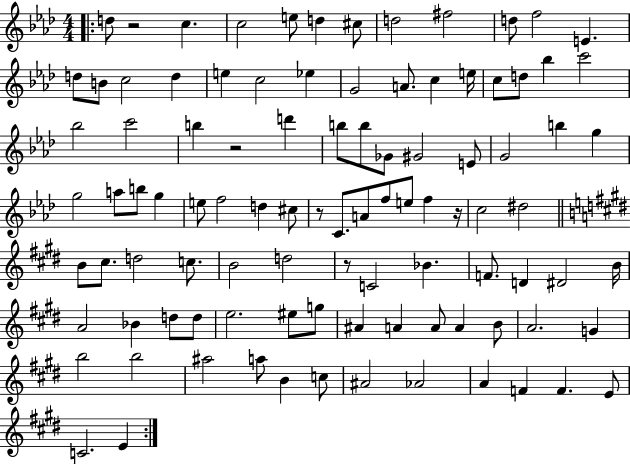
D5/e R/h C5/q. C5/h E5/e D5/q C#5/e D5/h F#5/h D5/e F5/h E4/q. D5/e B4/e C5/h D5/q E5/q C5/h Eb5/q G4/h A4/e. C5/q E5/s C5/e D5/e Bb5/q C6/h Bb5/h C6/h B5/q R/h D6/q B5/e B5/e Gb4/e G#4/h E4/e G4/h B5/q G5/q G5/h A5/e B5/e G5/q E5/e F5/h D5/q C#5/e R/e C4/e. A4/e F5/e E5/e F5/q R/s C5/h D#5/h B4/e C#5/e. D5/h C5/e. B4/h D5/h R/e C4/h Bb4/q. F4/e. D4/q D#4/h B4/s A4/h Bb4/q D5/e D5/e E5/h. E#5/e G5/e A#4/q A4/q A4/e A4/q B4/e A4/h. G4/q B5/h B5/h A#5/h A5/e B4/q C5/e A#4/h Ab4/h A4/q F4/q F4/q. E4/e C4/h. E4/q